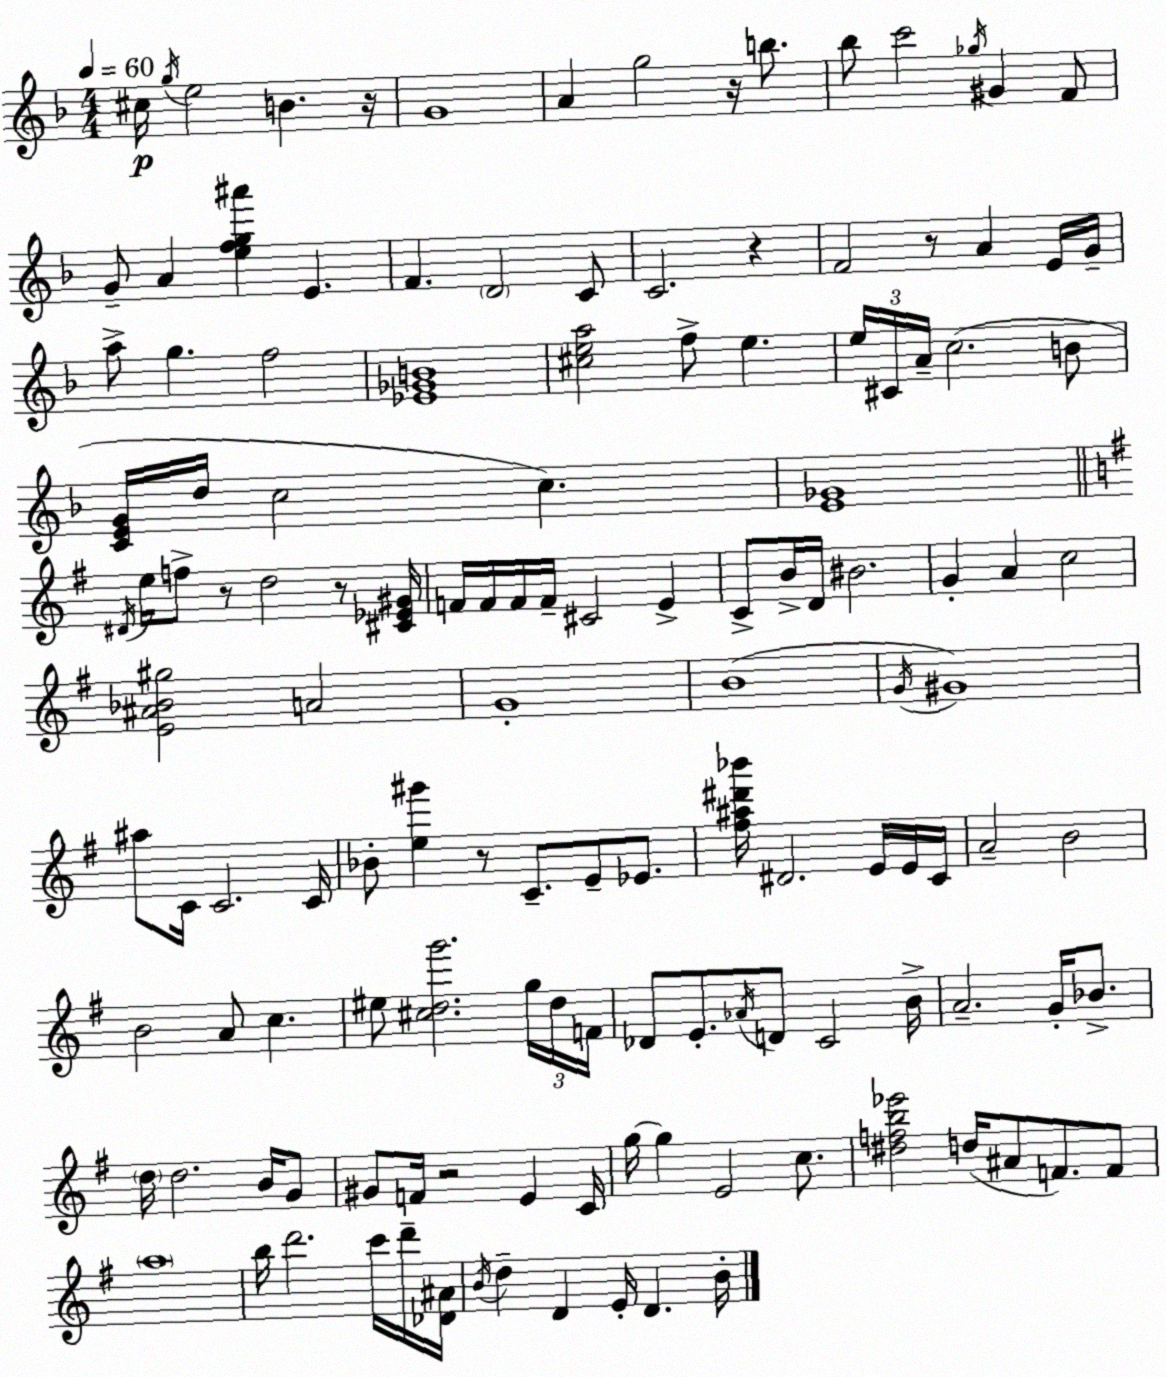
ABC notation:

X:1
T:
M:4/4
L:1/8
Q:1/4=60
K:F
!p!^c/2 {/g/2} e4 =B3 z/2 | G8 | A2 g4 z/2 =b3/2 | b c'4 {/_g/2} ^G2 F |
!tenuto!G A2 [efg^a']2 E3 | F3 D4 C | C6 z2 | F4 z A2 E/2 !tenuto!G/2 |
!accent!a g3 f4 | [_E_G=B]8 | [^cea]4 !accent!f e3 | (3e/2 ^C/2 !tenuto!A/2 (=c6 =B |
[CEG]/2 d/2 c4 c3) | [E_G]8 ||
K:G
{/^D/2} e/2 !accent!=f z =d4 z [^C_E^G]/2 | =F/2 =F/2 =F/2 !tenuto!=F/2 ^C4 !accent!E2 | !accent!C !accent!B/2 D/2 ^B6 | .G2 A2 c4 |
[E^A_B^g]4 =A4 | .G8 | (B8 | {/G/2} ^G8) |
^a C/2 C6 C/2 | ._B [e^g']2 z !tenuto!C3/2 !tenuto!E _E3/2 | [f^a^d'_b']/2 ^D6 E/2 E/2 C/2 | !tenuto!A4 B4 |
B4 A c3 | ^e [^cdg']6 (3g/2 d/2 =F/2 | _D .E3/2 {/_A/2} =D C4 !accent!B/2 | !tenuto!A6 .G/2 !accent!_B3/2 |
d/2 d6 B/2 G | ^G =F/2 z4 E2 C/2 | g/2- g2 E4 c3/2 | [^d=fb_e']4 (=d/2 ^A =F3/2) =F |
a8 | b/2 d'6 c'/2 !tenuto!d'/2 [_D^A]/2 | {/B/2} !tenuto!d2 D2 .E/2 D3 .B/2 |]